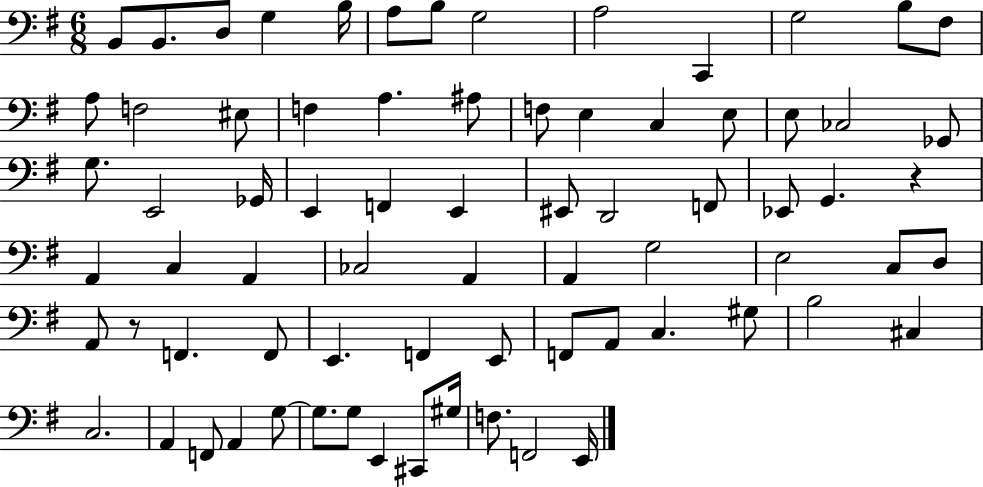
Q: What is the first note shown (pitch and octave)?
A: B2